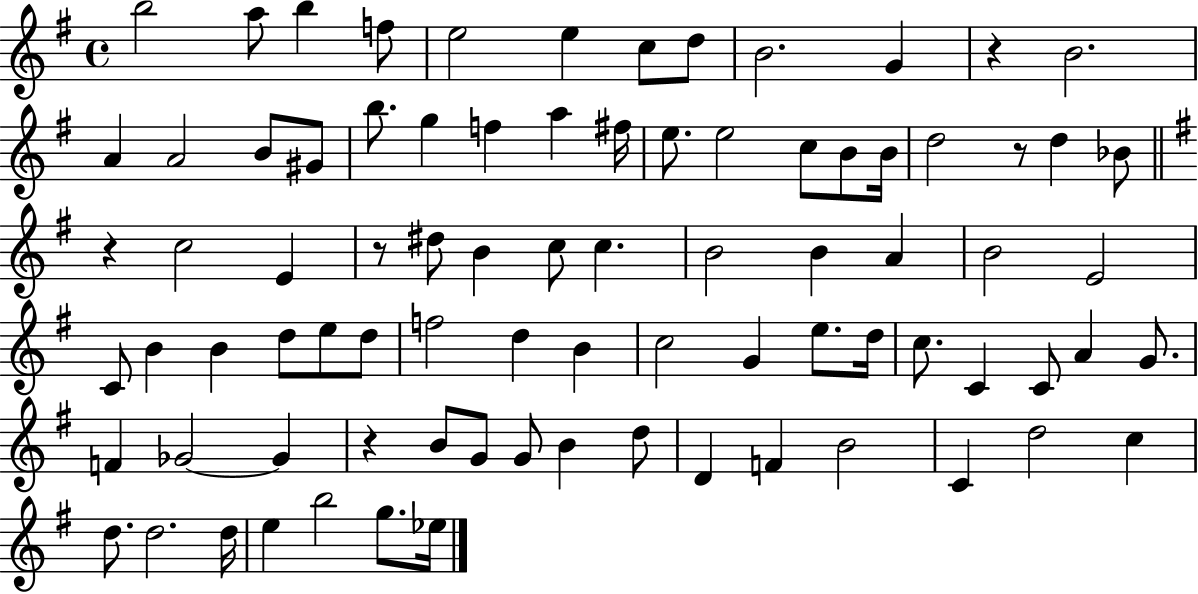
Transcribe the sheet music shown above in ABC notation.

X:1
T:
M:C
L:1/8
K:G
b4 a b2 =f | e4 e2 c d | B6 G2 | z2 B6 |
A2 A4 B ^G | b3/2 g2 =f2 a2 ^f/2 | e3/2 e4 c B B/2 | d4 z d2 _B ||
K:Em
z2 c4 E2 | z ^d B2 c c3 | B4 B2 A2 | B4 E4 |
C B2 B2 d e d | =f4 d2 B2 | c4 G2 e3/2 d/2 | c3/2 C2 C A2 G3/2 |
=F2 _G4- _G2 | z2 B G G B2 d | D2 =F2 B4 | C2 d4 c2 |
d3/2 d6 d/2 | e2 b4 g3/2 _e/2 |]